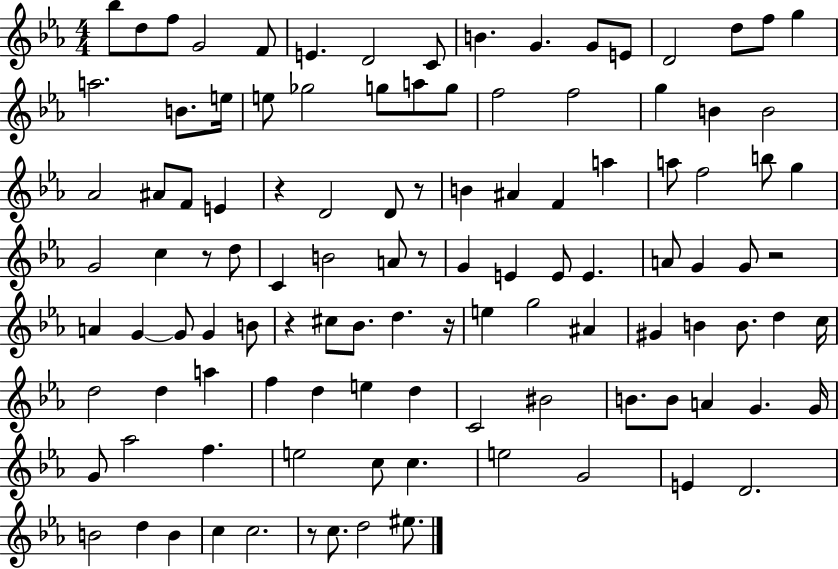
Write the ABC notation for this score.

X:1
T:
M:4/4
L:1/8
K:Eb
b d f G4 F | =E3 D4 C | =B3 G3 G =E | D4 d f g2 |
=a6 =B3/2 =e/2 | =e _g4 =g =a =g | f4 f4 | g2 =B2 =B4 |
A4 ^A F =E2 | z2 D4 D z | =B2 ^A2 F2 =a2 | =a f4 =b g2 |
G4 c2 z d | C2 =B4 =A z | G2 =E2 =E =E3 | =A G2 G z4 |
=A2 G2- G G2 =B | z2 ^c B3/2 d3 z/2 | =e2 g4 ^A2 | ^G2 =B2 =B3/2 d2 c/2 |
d4 d2 =a2 | f2 d2 =e2 d2 | C4 ^B4 | =B3/2 =B =A2 G3 G/2 |
G a4 f3 | =e4 c c3 | =e4 G4 | =E2 D6 |
=B4 d2 =B2 | c2 c6 | z c3/2 d4 ^e3/2 |]